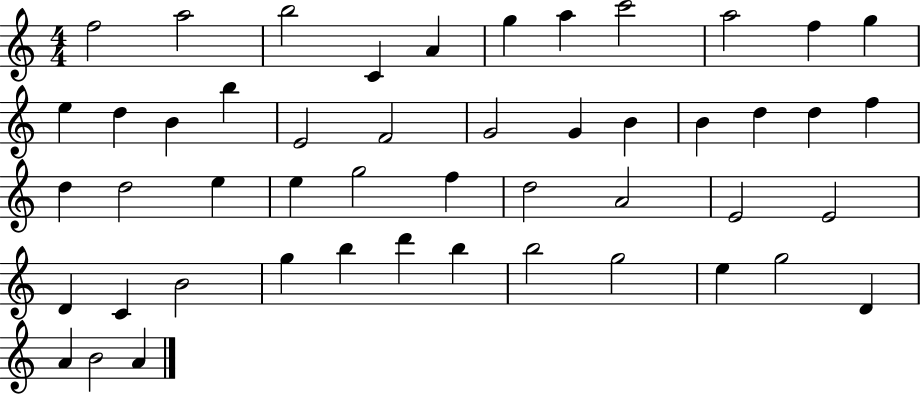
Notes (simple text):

F5/h A5/h B5/h C4/q A4/q G5/q A5/q C6/h A5/h F5/q G5/q E5/q D5/q B4/q B5/q E4/h F4/h G4/h G4/q B4/q B4/q D5/q D5/q F5/q D5/q D5/h E5/q E5/q G5/h F5/q D5/h A4/h E4/h E4/h D4/q C4/q B4/h G5/q B5/q D6/q B5/q B5/h G5/h E5/q G5/h D4/q A4/q B4/h A4/q